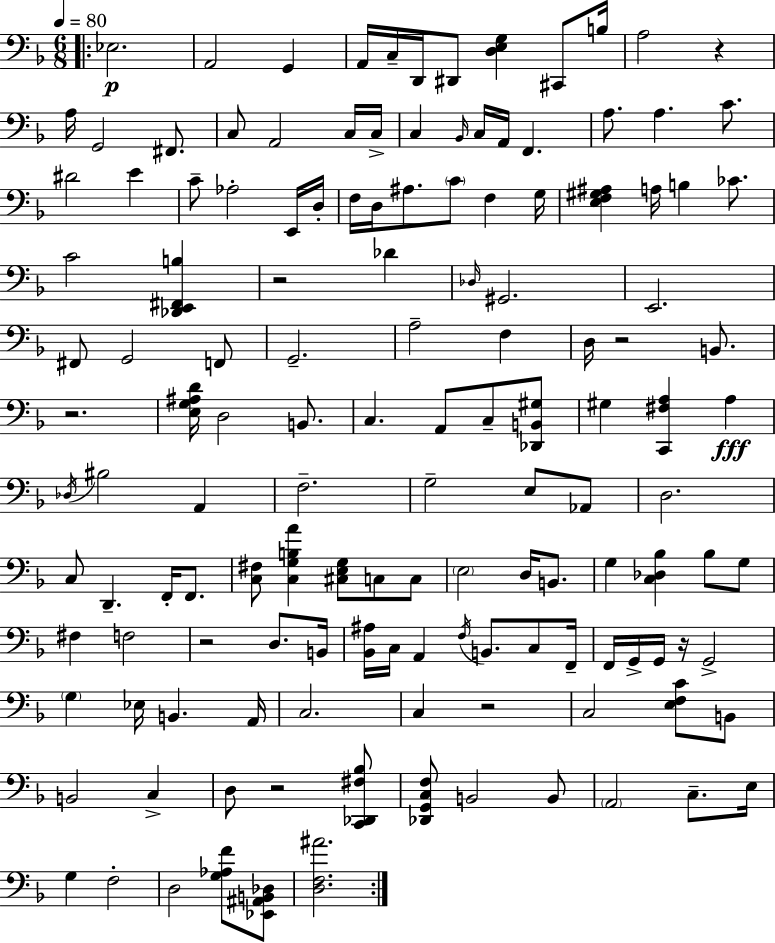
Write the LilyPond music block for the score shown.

{
  \clef bass
  \numericTimeSignature
  \time 6/8
  \key f \major
  \tempo 4 = 80
  \repeat volta 2 { \bar ".|:" ees2.\p | a,2 g,4 | a,16 c16-- d,16 dis,8 <d e g>4 cis,8 b16 | a2 r4 | \break a16 g,2 fis,8. | c8 a,2 c16 c16-> | c4 \grace { bes,16 } c16 a,16 f,4. | a8. a4. c'8. | \break dis'2 e'4 | c'8-- aes2-. e,16 d16-. | f16 d16 ais8. \parenthesize c'8 f4 g16 | <e f gis ais>4 a16 b4 ces'8. | \break c'2 <des, e, fis, b>4 | r2 des'4 | \grace { des16 } gis,2. | e,2. | \break fis,8 g,2 f,8 | g,2.-- | a2-- f4 | d16 r2 b,8. | \break r2. | <e g ais d'>16 d2 b,8. | c4. a,8 c8-- <des, b, gis>8 | gis4 <c, fis a>4 a4\fff | \break \acciaccatura { des16 } bis2 a,4 | f2.-- | g2-- e8 aes,8 | d2. | \break c8 d,4.-- f,16-. f,8. | <c fis>8 <c g b a'>4 <cis e g>8 c8 c8 | \parenthesize e2 d16 b,8. | g4 <c des bes>4 bes8 g8 | \break fis4 f2 | r2 d8. b,16 | <bes, ais>16 c16 a,4 \acciaccatura { f16 } b,8. c8 f,16-- | f,16 g,16-> g,16 r16 g,2-> | \break \parenthesize g4 ees16 b,4. a,16 | c2. | c4 r2 | c2 <e f c'>8 b,8 | \break b,2 c4-> | d8 r2 <c, des, fis bes>8 | <des, g, c f>8 b,2 b,8 | \parenthesize a,2 c8.-- e16 | \break g4 f2-. | d2 <g aes f'>8 <ees, ais, b, des>8 | <d f ais'>2. | }
}